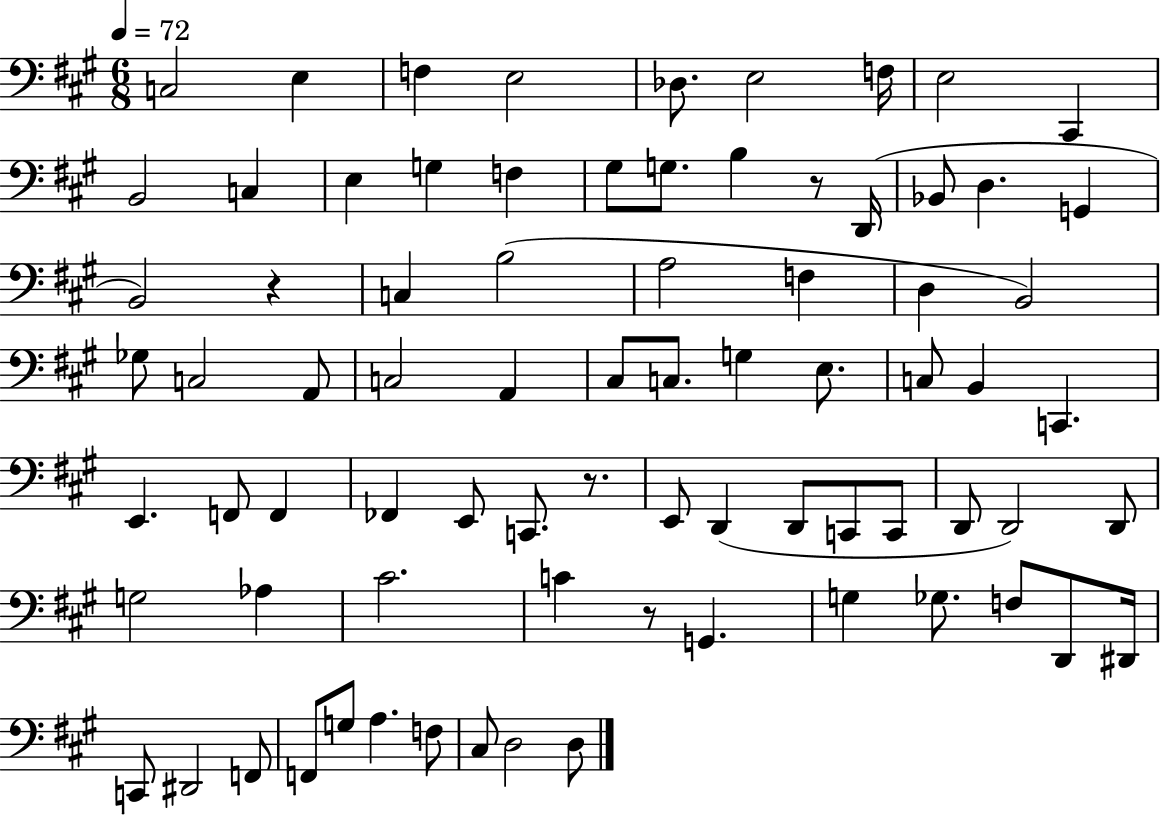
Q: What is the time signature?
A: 6/8